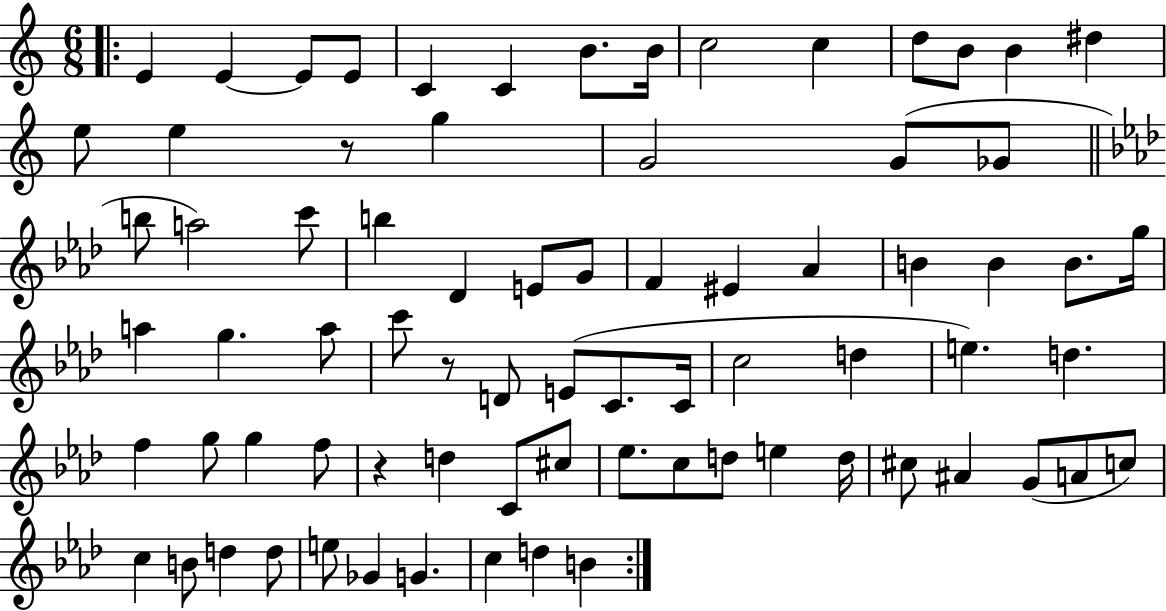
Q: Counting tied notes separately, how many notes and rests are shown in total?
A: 76